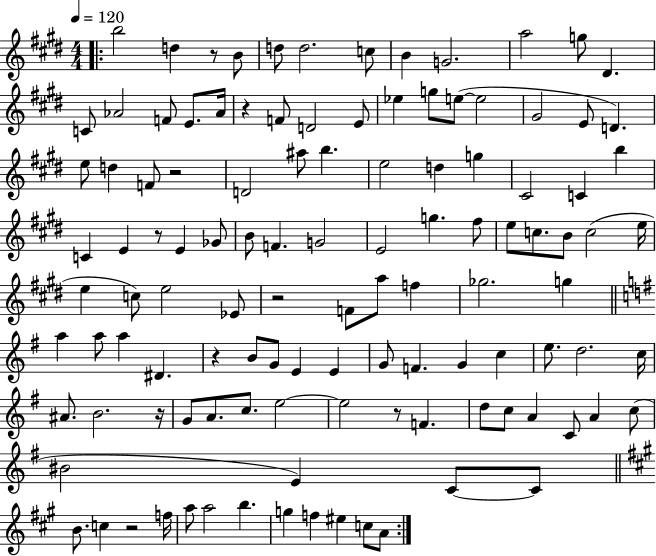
{
  \clef treble
  \numericTimeSignature
  \time 4/4
  \key e \major
  \tempo 4 = 120
  \repeat volta 2 { \bar ".|:" b''2 d''4 r8 b'8 | d''8 d''2. c''8 | b'4 g'2. | a''2 g''8 dis'4. | \break c'8 aes'2 f'8 e'8. aes'16 | r4 f'8 d'2 e'8 | ees''4 g''8 e''8~( e''2 | gis'2 e'8 d'4.) | \break e''8 d''4 f'8 r2 | d'2 ais''8 b''4. | e''2 d''4 g''4 | cis'2 c'4 b''4 | \break c'4 e'4 r8 e'4 ges'8 | b'8 f'4. g'2 | e'2 g''4. fis''8 | e''8 c''8. b'8 c''2( e''16 | \break e''4 c''8) e''2 ees'8 | r2 f'8 a''8 f''4 | ges''2. g''4 | \bar "||" \break \key e \minor a''4 a''8 a''4 dis'4. | r4 b'8 g'8 e'4 e'4 | g'8 f'4. g'4 c''4 | e''8. d''2. c''16 | \break ais'8. b'2. r16 | g'8 a'8. c''8. e''2~ | e''2 r8 f'4. | d''8 c''8 a'4 c'8 a'4 c''8( | \break bis'2 e'4) c'8~ c'8 | \bar "||" \break \key a \major b'8. c''4 r2 f''16 | a''8 a''2 b''4. | g''4 f''4 eis''4 c''8 a'8 | }
}